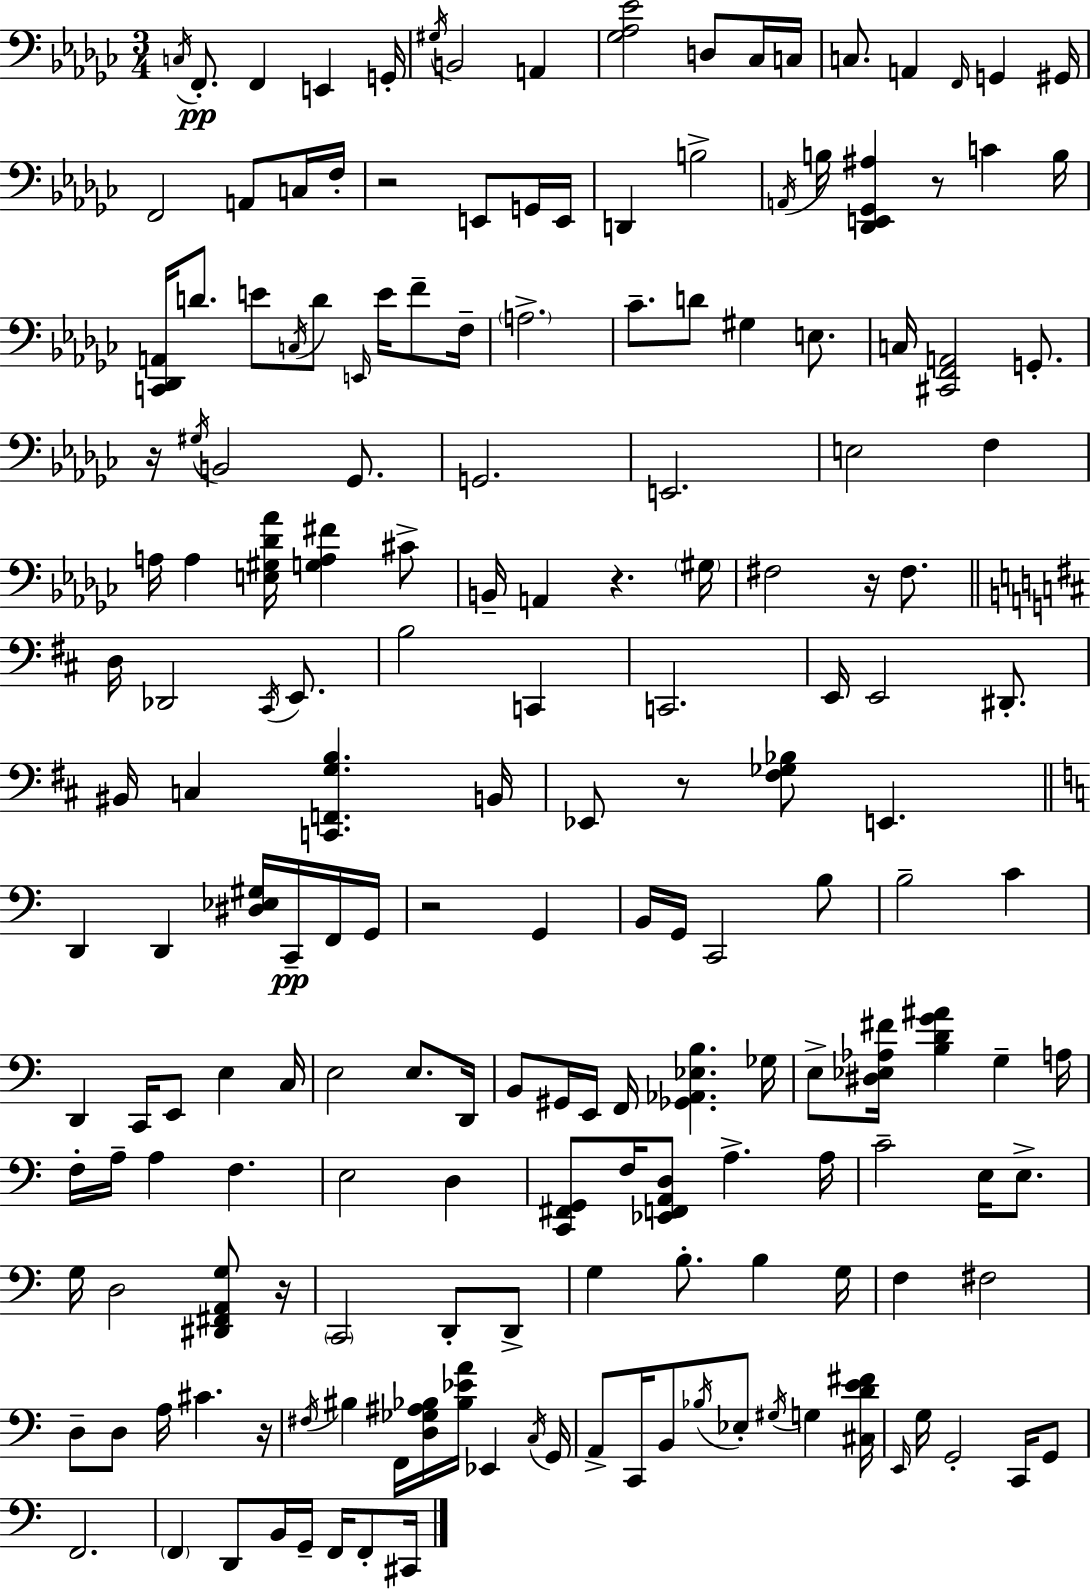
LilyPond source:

{
  \clef bass
  \numericTimeSignature
  \time 3/4
  \key ees \minor
  \acciaccatura { c16 }\pp f,8.-. f,4 e,4 g,16-. | \acciaccatura { gis16 } b,2 a,4 | <ges aes ees'>2 d8 ces16 c16 | c8. a,4 \grace { f,16 } g,4 gis,16 | \break f,2 a,8 c16 f16-. | r2 e,8 g,16 e,16 | d,4 b2-> | \acciaccatura { a,16 } b16 <des, e, ges, ais>4 r8 c'4 b16 | \break <c, des, a,>16 d'8. e'8 \acciaccatura { c16 } d'8 \grace { e,16 } e'16 f'8-- f16-- | \parenthesize a2.-> | ces'8.-- d'8 gis4 e8. | c16 <cis, f, a,>2 g,8.-. | \break r16 \acciaccatura { gis16 } b,2 ges,8. | g,2. | e,2. | e2 f4 | \break a16 a4 <e gis des' aes'>16 <g a fis'>4 cis'8-> | b,16-- a,4 r4. \parenthesize gis16 | fis2 r16 fis8. | \bar "||" \break \key d \major d16 des,2 \acciaccatura { cis,16 } e,8. | b2 c,4 | c,2. | e,16 e,2 dis,8.-. | \break bis,16 c4 <c, f, g b>4. b,16 | ees,8 r8 <fis ges bes>8 e,4. | \bar "||" \break \key c \major d,4 d,4 <dis ees gis>16 c,16--\pp f,16 g,16 | r2 g,4 | b,16 g,16 c,2 b8 | b2-- c'4 | \break d,4 c,16 e,8 e4 c16 | e2 e8. d,16 | b,8 gis,16 e,16 f,16 <ges, aes, ees b>4. ges16 | e8-> <dis ees aes fis'>16 <b d' g' ais'>4 g4-- a16 | \break f16-. a16-- a4 f4. | e2 d4 | <c, fis, g,>8 f16 <ees, f, a, d>8 a4.-> a16 | c'2-- e16 e8.-> | \break g16 d2 <dis, fis, a, g>8 r16 | \parenthesize c,2 d,8-. d,8-> | g4 b8.-. b4 g16 | f4 fis2 | \break d8-- d8 a16 cis'4. r16 | \acciaccatura { fis16 } bis4 f,16 <d ges ais bes>16 <bes ees' a'>16 ees,4 \acciaccatura { c16 } g,16 | a,8-> c,16 b,8 \acciaccatura { bes16 } ees8-. \acciaccatura { gis16 } g4 <cis d' e' fis'>16 | \grace { e,16 } g16 g,2-. c,16 g,8 | \break f,2. | \parenthesize f,4 d,8 b,16 g,16-- f,16 f,8-. cis,16 | \bar "|."
}